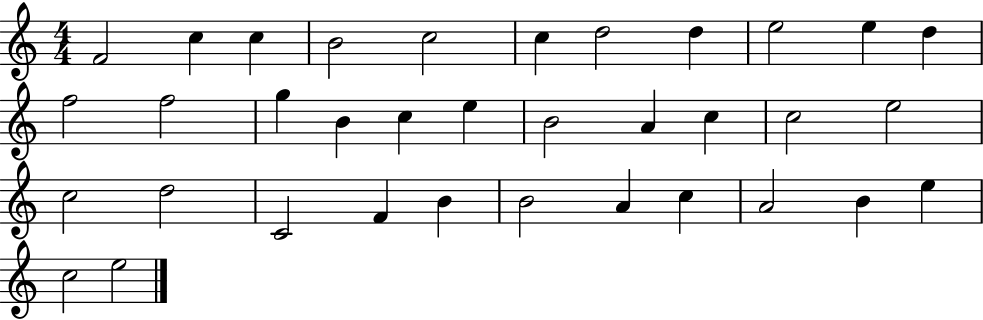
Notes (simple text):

F4/h C5/q C5/q B4/h C5/h C5/q D5/h D5/q E5/h E5/q D5/q F5/h F5/h G5/q B4/q C5/q E5/q B4/h A4/q C5/q C5/h E5/h C5/h D5/h C4/h F4/q B4/q B4/h A4/q C5/q A4/h B4/q E5/q C5/h E5/h